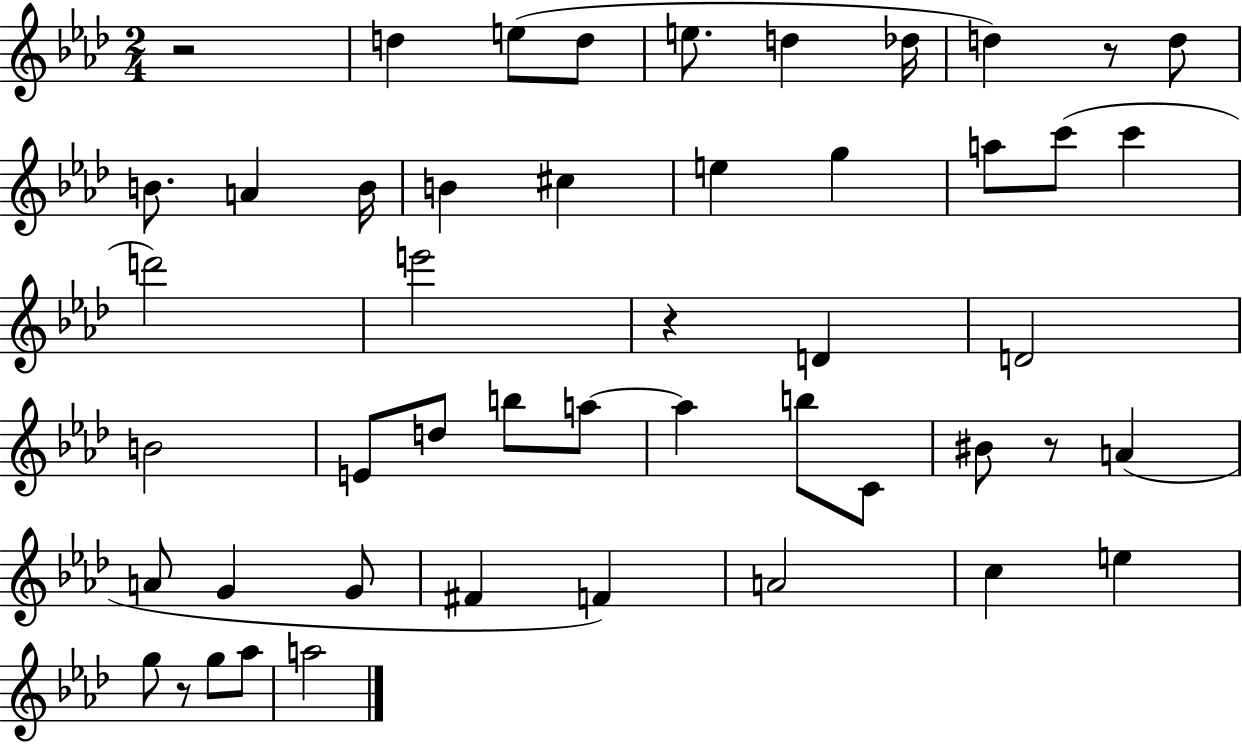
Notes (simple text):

R/h D5/q E5/e D5/e E5/e. D5/q Db5/s D5/q R/e D5/e B4/e. A4/q B4/s B4/q C#5/q E5/q G5/q A5/e C6/e C6/q D6/h E6/h R/q D4/q D4/h B4/h E4/e D5/e B5/e A5/e A5/q B5/e C4/e B#4/e R/e A4/q A4/e G4/q G4/e F#4/q F4/q A4/h C5/q E5/q G5/e R/e G5/e Ab5/e A5/h